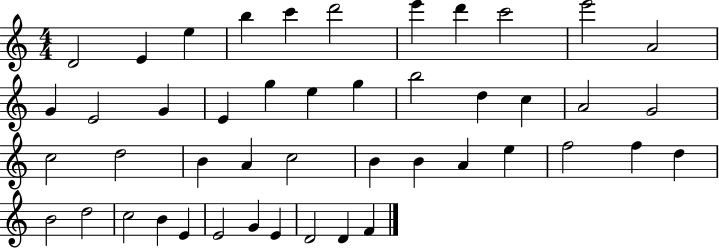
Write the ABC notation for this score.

X:1
T:
M:4/4
L:1/8
K:C
D4 E2 e2 | b2 c'2 d'4 | e'2 d'2 c'4 | e'4 A4 |
G2 E4 G2 | E2 g2 e2 g2 | b4 d2 c2 | A4 G4 |
c4 d4 | B2 A2 c4 | B2 B2 A2 e2 | f4 f2 d2 |
B4 d4 | c4 B2 E2 | E4 G2 E2 | D4 D2 F2 |]